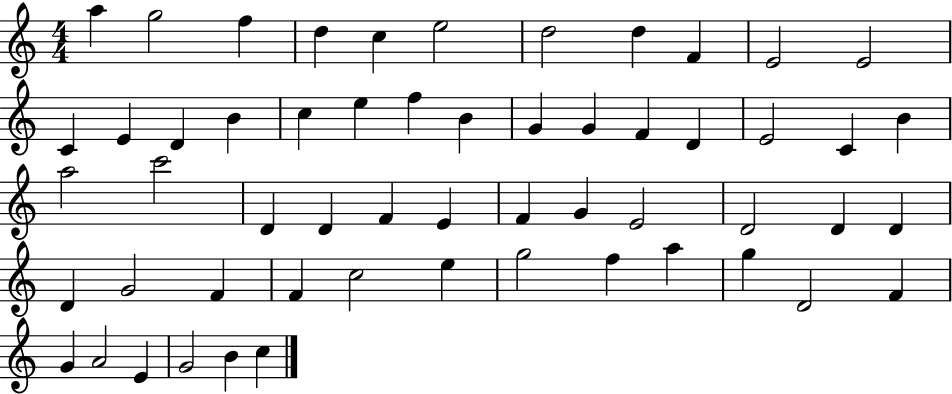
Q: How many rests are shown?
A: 0